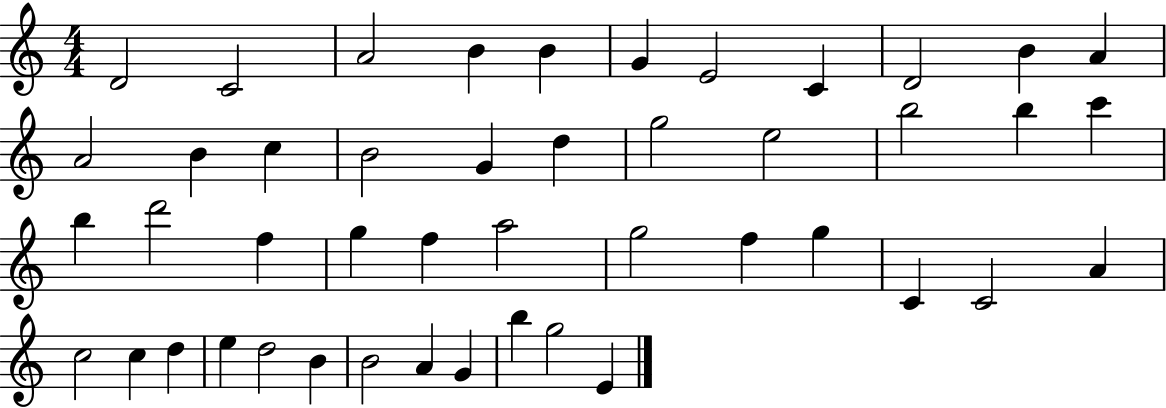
D4/h C4/h A4/h B4/q B4/q G4/q E4/h C4/q D4/h B4/q A4/q A4/h B4/q C5/q B4/h G4/q D5/q G5/h E5/h B5/h B5/q C6/q B5/q D6/h F5/q G5/q F5/q A5/h G5/h F5/q G5/q C4/q C4/h A4/q C5/h C5/q D5/q E5/q D5/h B4/q B4/h A4/q G4/q B5/q G5/h E4/q